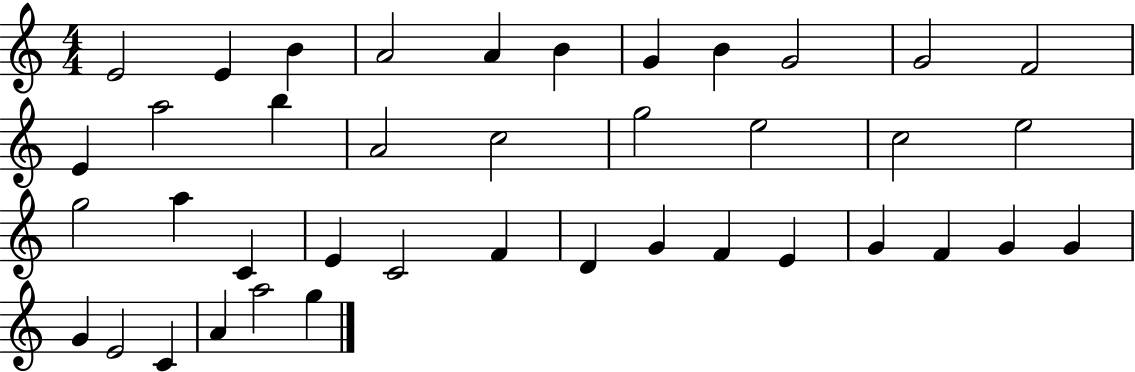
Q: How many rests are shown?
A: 0